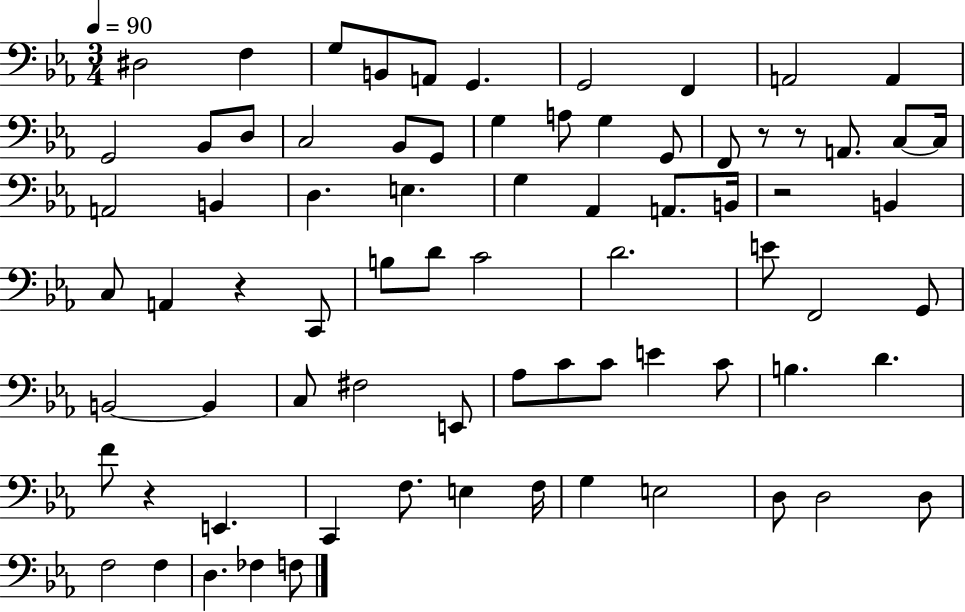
{
  \clef bass
  \numericTimeSignature
  \time 3/4
  \key ees \major
  \tempo 4 = 90
  dis2 f4 | g8 b,8 a,8 g,4. | g,2 f,4 | a,2 a,4 | \break g,2 bes,8 d8 | c2 bes,8 g,8 | g4 a8 g4 g,8 | f,8 r8 r8 a,8. c8~ c16 | \break a,2 b,4 | d4. e4. | g4 aes,4 a,8. b,16 | r2 b,4 | \break c8 a,4 r4 c,8 | b8 d'8 c'2 | d'2. | e'8 f,2 g,8 | \break b,2~ b,4 | c8 fis2 e,8 | aes8 c'8 c'8 e'4 c'8 | b4. d'4. | \break f'8 r4 e,4. | c,4 f8. e4 f16 | g4 e2 | d8 d2 d8 | \break f2 f4 | d4. fes4 f8 | \bar "|."
}